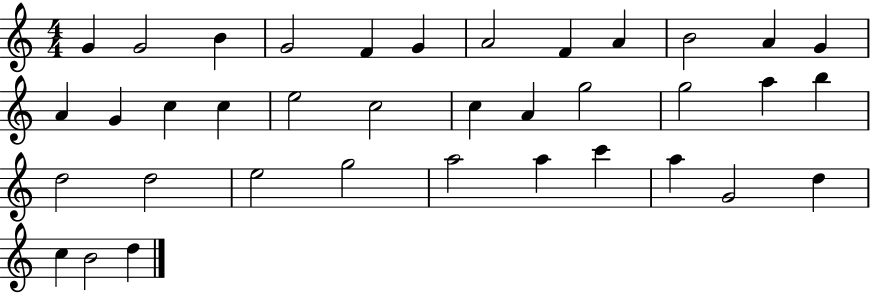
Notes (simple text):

G4/q G4/h B4/q G4/h F4/q G4/q A4/h F4/q A4/q B4/h A4/q G4/q A4/q G4/q C5/q C5/q E5/h C5/h C5/q A4/q G5/h G5/h A5/q B5/q D5/h D5/h E5/h G5/h A5/h A5/q C6/q A5/q G4/h D5/q C5/q B4/h D5/q